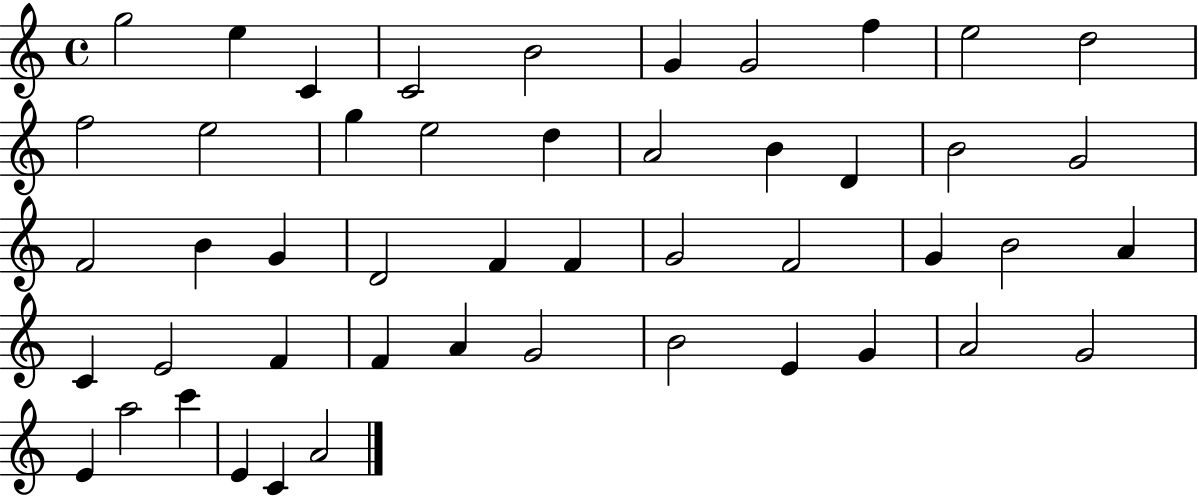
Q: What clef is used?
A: treble